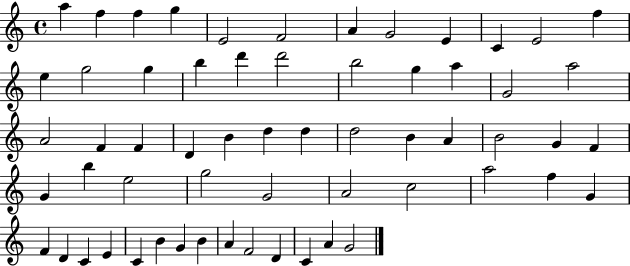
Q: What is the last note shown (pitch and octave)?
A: G4